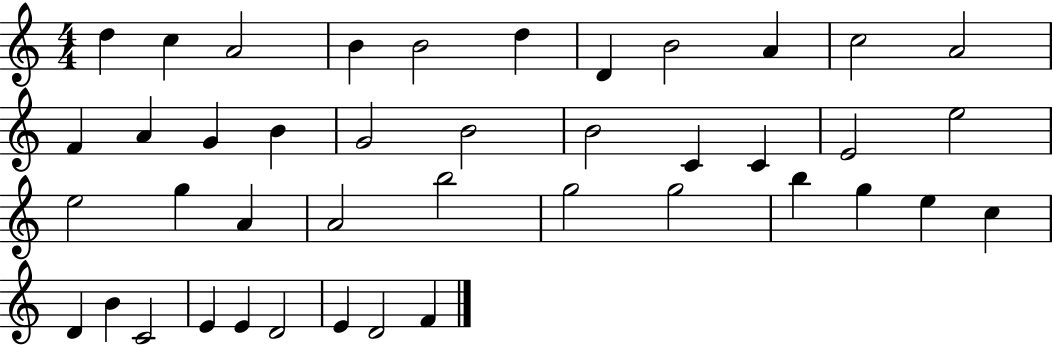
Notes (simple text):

D5/q C5/q A4/h B4/q B4/h D5/q D4/q B4/h A4/q C5/h A4/h F4/q A4/q G4/q B4/q G4/h B4/h B4/h C4/q C4/q E4/h E5/h E5/h G5/q A4/q A4/h B5/h G5/h G5/h B5/q G5/q E5/q C5/q D4/q B4/q C4/h E4/q E4/q D4/h E4/q D4/h F4/q